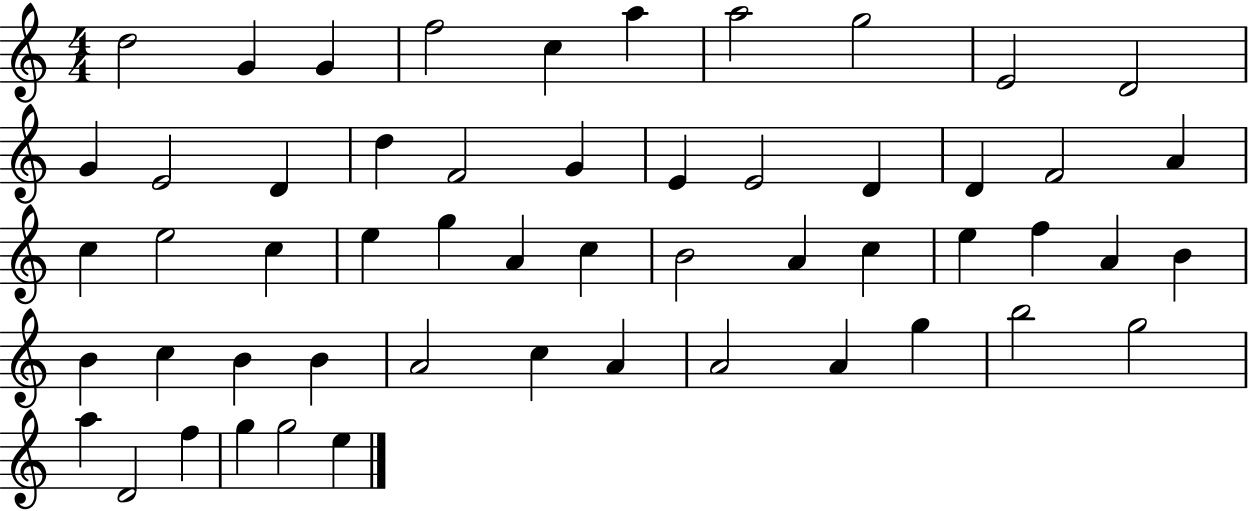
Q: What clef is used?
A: treble